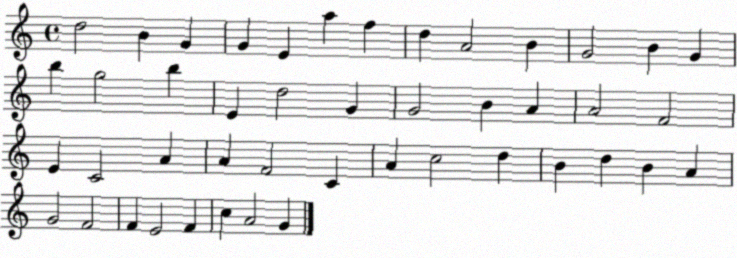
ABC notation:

X:1
T:
M:C
L:1/8
K:C
d4 B2 G2 | G2 E2 a2 f2 | d2 A4 B2 | G4 B2 G2 |
b2 g4 b2 | E2 d4 G2 | G4 B2 A2 | A4 F4 |
E2 C4 A2 | A2 F4 C2 | A2 c4 d2 | B2 d2 B2 A2 |
G4 F4 | F2 E4 F2 | c2 A4 G2 |]